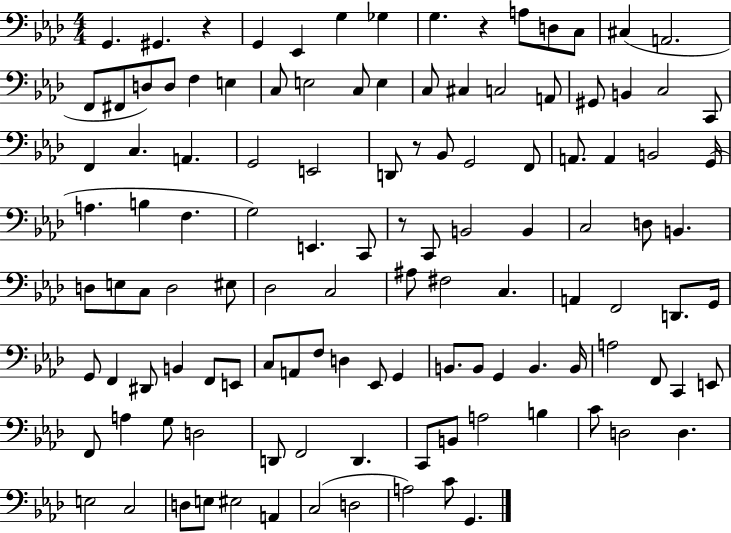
{
  \clef bass
  \numericTimeSignature
  \time 4/4
  \key aes \major
  g,4. gis,4. r4 | g,4 ees,4 g4 ges4 | g4. r4 a8 d8 c8 | cis4( a,2. | \break f,8 fis,8 d8) d8 f4 e4 | c8 e2 c8 e4 | c8 cis4 c2 a,8 | gis,8 b,4 c2 c,8 | \break f,4 c4. a,4. | g,2 e,2 | d,8 r8 bes,8 g,2 f,8 | a,8. a,4 b,2 g,16( | \break a4. b4 f4. | g2) e,4. c,8 | r8 c,8 b,2 b,4 | c2 d8 b,4. | \break d8 e8 c8 d2 eis8 | des2 c2 | ais8 fis2 c4. | a,4 f,2 d,8. g,16 | \break g,8 f,4 dis,8 b,4 f,8 e,8 | c8 a,8 f8 d4 ees,8 g,4 | b,8. b,8 g,4 b,4. b,16 | a2 f,8 c,4 e,8 | \break f,8 a4 g8 d2 | d,8 f,2 d,4. | c,8 b,8 a2 b4 | c'8 d2 d4. | \break e2 c2 | d8 e8 eis2 a,4 | c2( d2 | a2) c'8 g,4. | \break \bar "|."
}